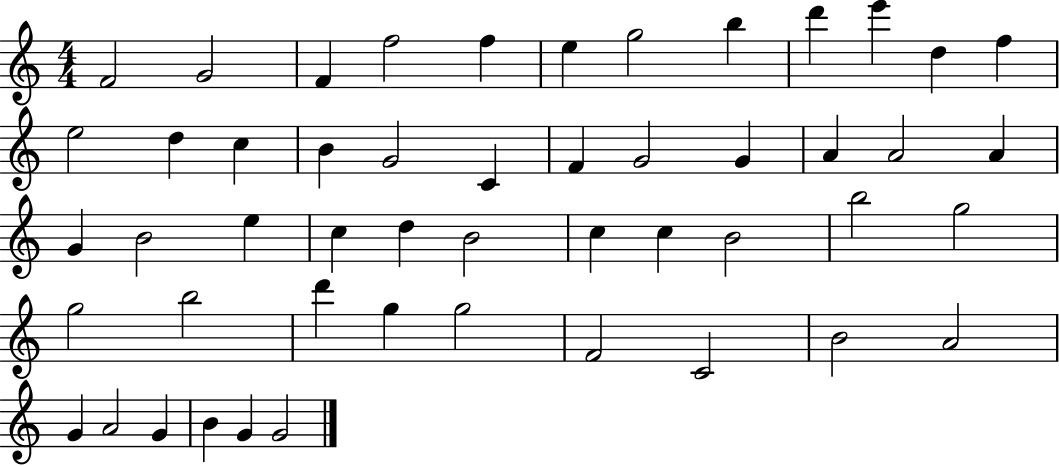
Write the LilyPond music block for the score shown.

{
  \clef treble
  \numericTimeSignature
  \time 4/4
  \key c \major
  f'2 g'2 | f'4 f''2 f''4 | e''4 g''2 b''4 | d'''4 e'''4 d''4 f''4 | \break e''2 d''4 c''4 | b'4 g'2 c'4 | f'4 g'2 g'4 | a'4 a'2 a'4 | \break g'4 b'2 e''4 | c''4 d''4 b'2 | c''4 c''4 b'2 | b''2 g''2 | \break g''2 b''2 | d'''4 g''4 g''2 | f'2 c'2 | b'2 a'2 | \break g'4 a'2 g'4 | b'4 g'4 g'2 | \bar "|."
}